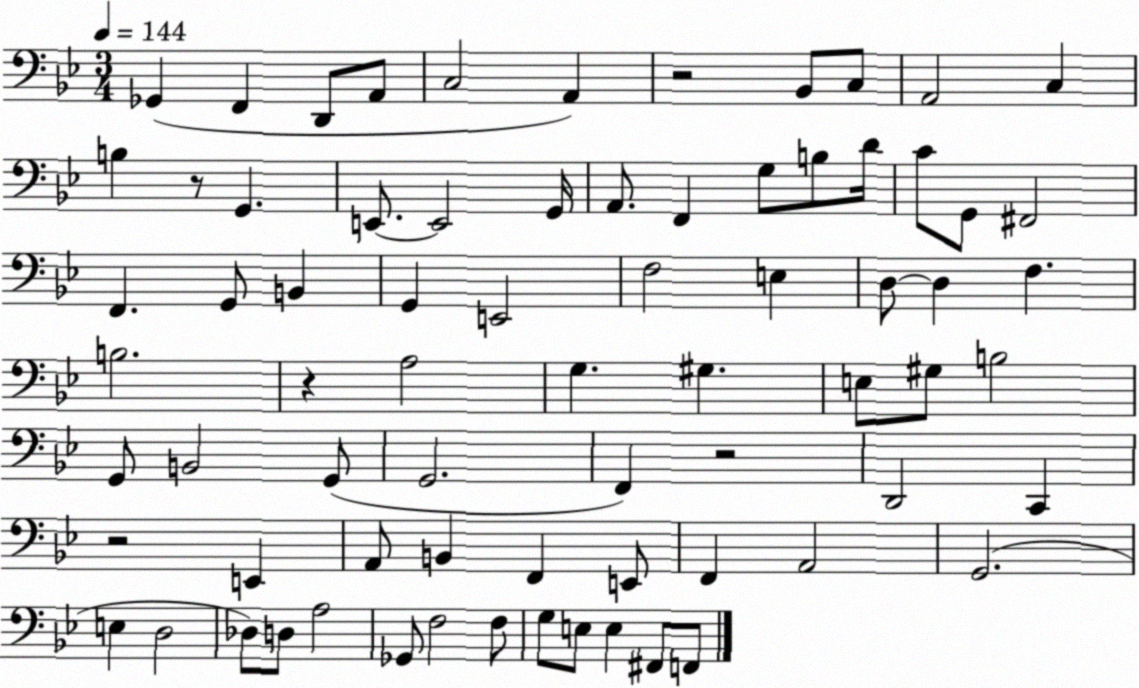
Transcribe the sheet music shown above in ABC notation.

X:1
T:
M:3/4
L:1/8
Q:1/4=144
K:Bb clef=bass
(_G,,2 F,,2 D,, A,, | C,4 A,,2) | z4 B,, C, | A,,4 C,2 |
=B,2 z G,,3 | =E,,3/2- =E,,4 G,,/2 | A,,3/2 F,,2 G, =B, D/2 | C G,, ^F,,4 |
F,,3 G,, =B,,2 | G,,2 =E,,4 | F,4 =E,2 | D,- D,2 F,3 |
=B,6 | z2 A,4 | G,3 ^G,3 | =E, ^G, =B,4 |
G,, =B,,4 (G,, | G,,6 | F,,2) z4 | D,,4 C,,2 |
z4 =E,,2 | A,, =B,,2 F,,2 =E,, | F,,2 A,,4 | (G,,6 |
=E,2 D,4 | _D,) =D, A,4 | _G,, F,4 F, | G, =E, =E,2 ^F,, =F,, |]